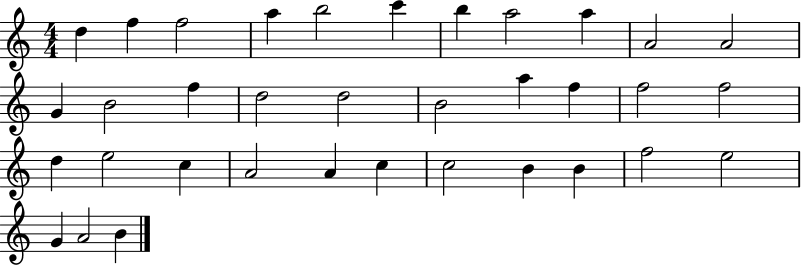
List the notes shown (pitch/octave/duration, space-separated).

D5/q F5/q F5/h A5/q B5/h C6/q B5/q A5/h A5/q A4/h A4/h G4/q B4/h F5/q D5/h D5/h B4/h A5/q F5/q F5/h F5/h D5/q E5/h C5/q A4/h A4/q C5/q C5/h B4/q B4/q F5/h E5/h G4/q A4/h B4/q